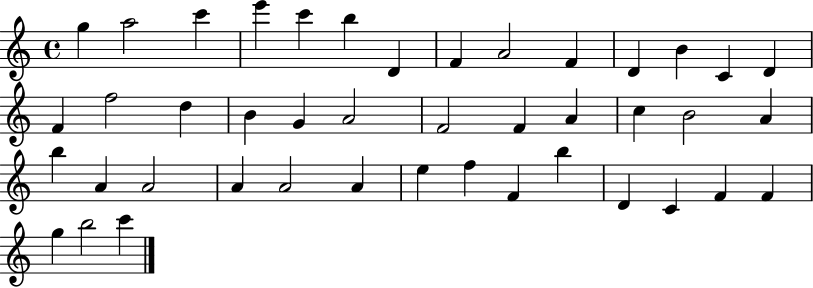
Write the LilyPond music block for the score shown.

{
  \clef treble
  \time 4/4
  \defaultTimeSignature
  \key c \major
  g''4 a''2 c'''4 | e'''4 c'''4 b''4 d'4 | f'4 a'2 f'4 | d'4 b'4 c'4 d'4 | \break f'4 f''2 d''4 | b'4 g'4 a'2 | f'2 f'4 a'4 | c''4 b'2 a'4 | \break b''4 a'4 a'2 | a'4 a'2 a'4 | e''4 f''4 f'4 b''4 | d'4 c'4 f'4 f'4 | \break g''4 b''2 c'''4 | \bar "|."
}